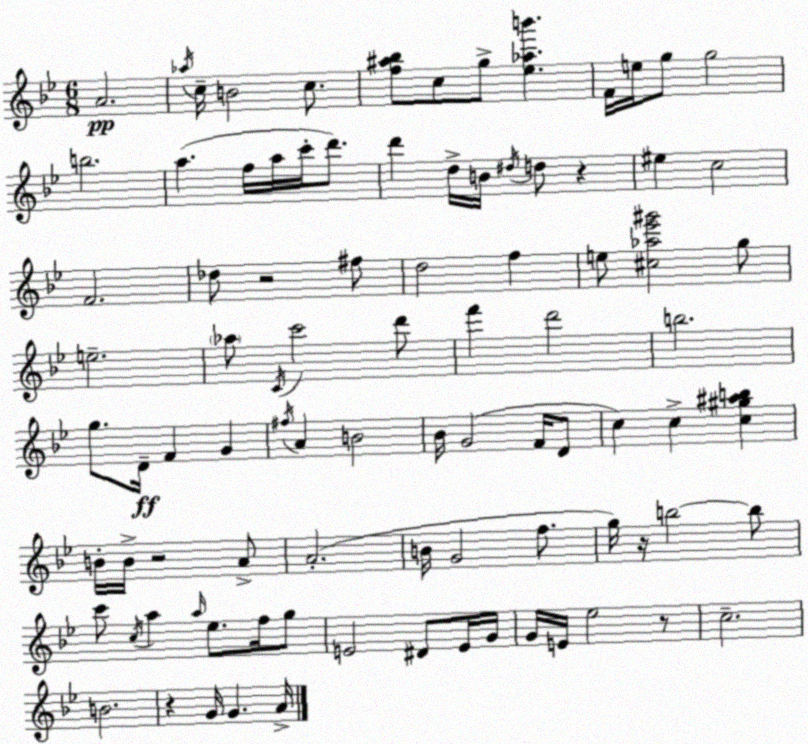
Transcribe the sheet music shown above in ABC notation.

X:1
T:
M:6/8
L:1/8
K:Gm
!pp!A6 | {/_a/2} !tenuto!c/2 =B4 c3/2 | [f^ab] c !accent!g [e_a=b']3 | F/2 =e/2 g g4 |
=b6 | (a3 f/2 a/2 .c'/2 d'3/2) | d'2 !accent!d/2 =B/2 {/^d/2} =d z2 | ^e2 c4 |
F6 | _d z4 ^f | d4 f2 | =e [^c_a_e'^g']4 =g |
!tenuto!=e6 | _a {/C/2} c'4 d' | f'2 d'4 | =b6 |
g3/2 !ff!!tenuto!D/2 F2 G2 | {/^f/2} A2 =B4 | B/2 (G4 F/2 D | c2) !accent!c2 [c^g^a=b]2 |
.=B/2 !accent!=B/2 z4 !accent!A | (.A6 | =B/2 G4 f3/2 | g/2) z/2 =b4- =b |
c' {/c/2} a2 {a/2} e3/2 f/2 g | =E4 ^D =E/2 G/2 | G/2 =E/2 _e4 z | !tenuto!c6 |
=B6 | z2 G/2 G3 !accent!A/2 |]